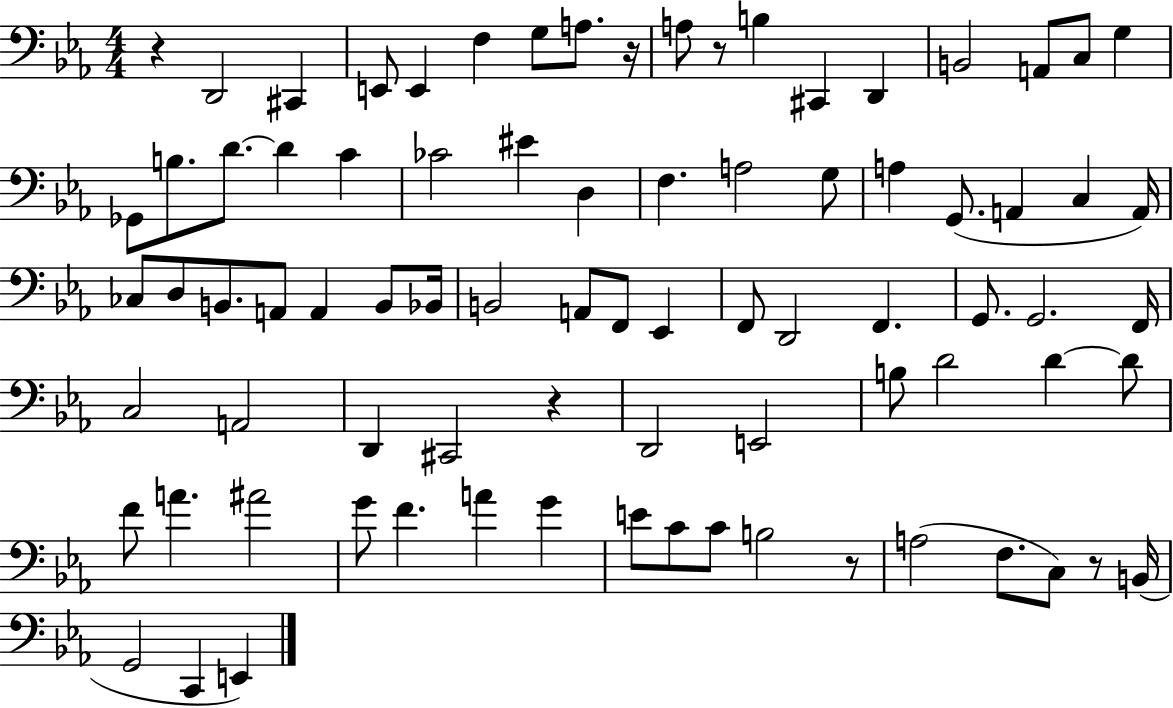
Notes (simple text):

R/q D2/h C#2/q E2/e E2/q F3/q G3/e A3/e. R/s A3/e R/e B3/q C#2/q D2/q B2/h A2/e C3/e G3/q Gb2/e B3/e. D4/e. D4/q C4/q Cb4/h E#4/q D3/q F3/q. A3/h G3/e A3/q G2/e. A2/q C3/q A2/s Cb3/e D3/e B2/e. A2/e A2/q B2/e Bb2/s B2/h A2/e F2/e Eb2/q F2/e D2/h F2/q. G2/e. G2/h. F2/s C3/h A2/h D2/q C#2/h R/q D2/h E2/h B3/e D4/h D4/q D4/e F4/e A4/q. A#4/h G4/e F4/q. A4/q G4/q E4/e C4/e C4/e B3/h R/e A3/h F3/e. C3/e R/e B2/s G2/h C2/q E2/q